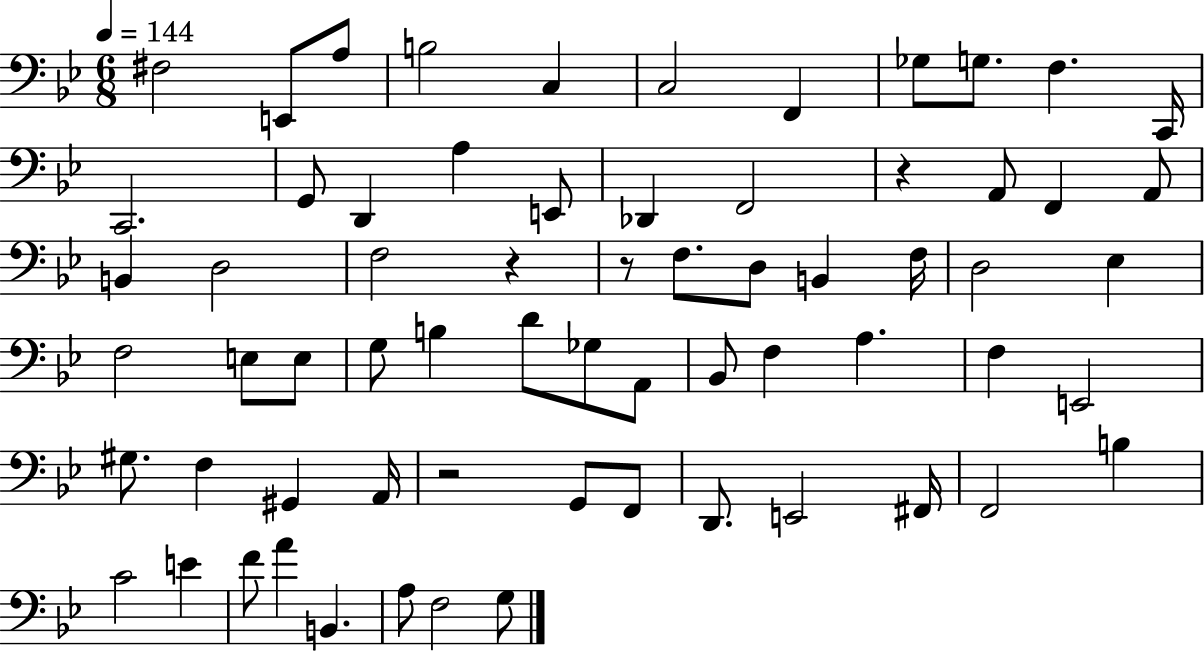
F#3/h E2/e A3/e B3/h C3/q C3/h F2/q Gb3/e G3/e. F3/q. C2/s C2/h. G2/e D2/q A3/q E2/e Db2/q F2/h R/q A2/e F2/q A2/e B2/q D3/h F3/h R/q R/e F3/e. D3/e B2/q F3/s D3/h Eb3/q F3/h E3/e E3/e G3/e B3/q D4/e Gb3/e A2/e Bb2/e F3/q A3/q. F3/q E2/h G#3/e. F3/q G#2/q A2/s R/h G2/e F2/e D2/e. E2/h F#2/s F2/h B3/q C4/h E4/q F4/e A4/q B2/q. A3/e F3/h G3/e